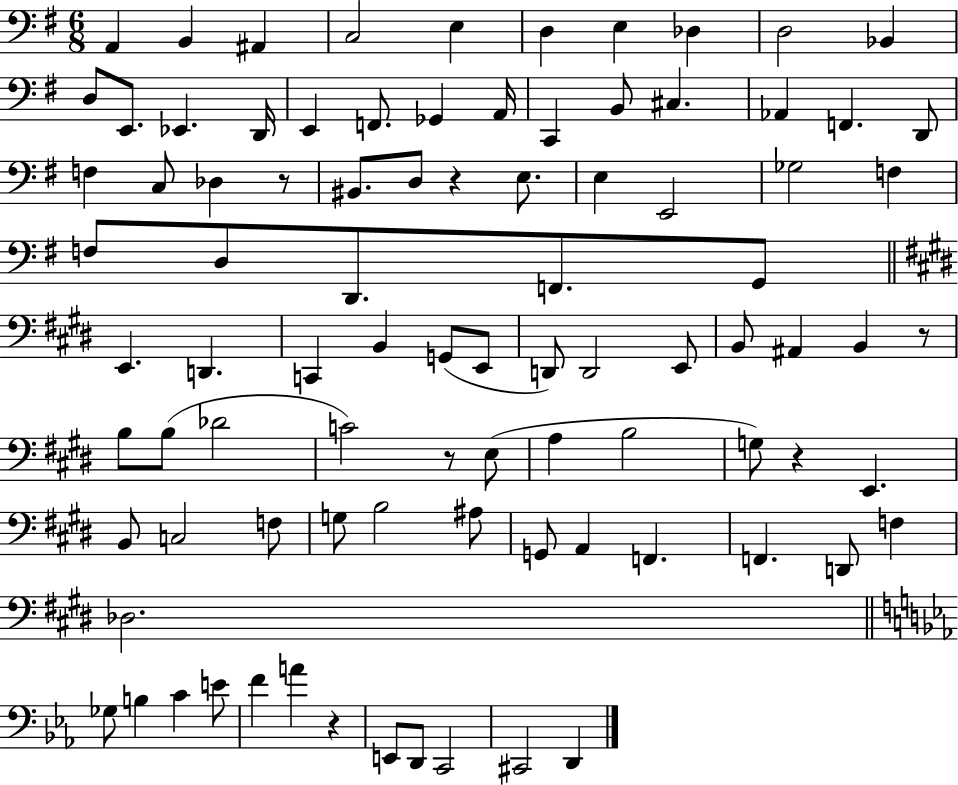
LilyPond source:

{
  \clef bass
  \numericTimeSignature
  \time 6/8
  \key g \major
  a,4 b,4 ais,4 | c2 e4 | d4 e4 des4 | d2 bes,4 | \break d8 e,8. ees,4. d,16 | e,4 f,8. ges,4 a,16 | c,4 b,8 cis4. | aes,4 f,4. d,8 | \break f4 c8 des4 r8 | bis,8. d8 r4 e8. | e4 e,2 | ges2 f4 | \break f8 d8 d,8. f,8. g,8 | \bar "||" \break \key e \major e,4. d,4. | c,4 b,4 g,8( e,8 | d,8) d,2 e,8 | b,8 ais,4 b,4 r8 | \break b8 b8( des'2 | c'2) r8 e8( | a4 b2 | g8) r4 e,4. | \break b,8 c2 f8 | g8 b2 ais8 | g,8 a,4 f,4. | f,4. d,8 f4 | \break des2. | \bar "||" \break \key ees \major ges8 b4 c'4 e'8 | f'4 a'4 r4 | e,8 d,8 c,2 | cis,2 d,4 | \break \bar "|."
}